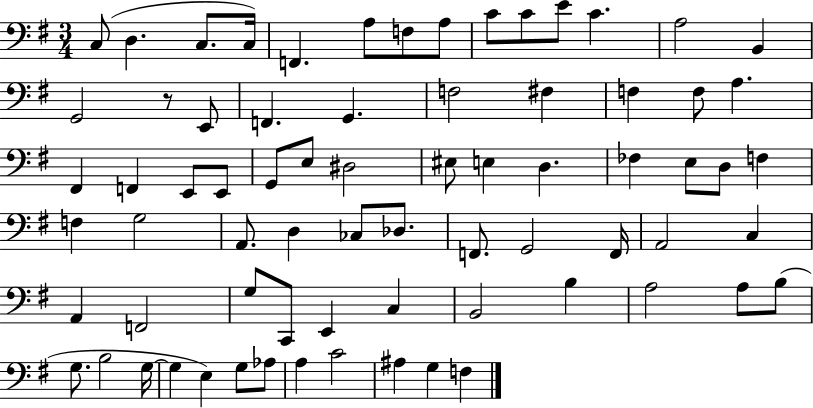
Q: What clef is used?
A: bass